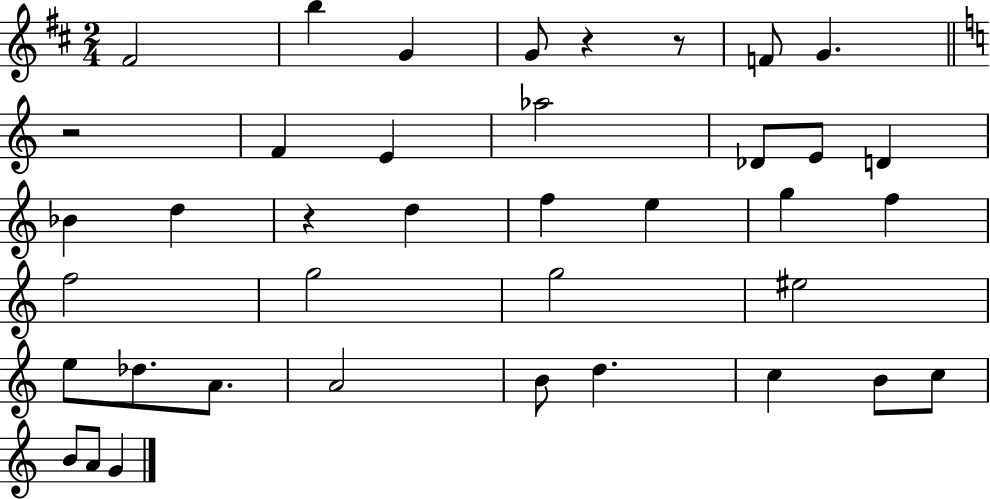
{
  \clef treble
  \numericTimeSignature
  \time 2/4
  \key d \major
  fis'2 | b''4 g'4 | g'8 r4 r8 | f'8 g'4. | \break \bar "||" \break \key c \major r2 | f'4 e'4 | aes''2 | des'8 e'8 d'4 | \break bes'4 d''4 | r4 d''4 | f''4 e''4 | g''4 f''4 | \break f''2 | g''2 | g''2 | eis''2 | \break e''8 des''8. a'8. | a'2 | b'8 d''4. | c''4 b'8 c''8 | \break b'8 a'8 g'4 | \bar "|."
}